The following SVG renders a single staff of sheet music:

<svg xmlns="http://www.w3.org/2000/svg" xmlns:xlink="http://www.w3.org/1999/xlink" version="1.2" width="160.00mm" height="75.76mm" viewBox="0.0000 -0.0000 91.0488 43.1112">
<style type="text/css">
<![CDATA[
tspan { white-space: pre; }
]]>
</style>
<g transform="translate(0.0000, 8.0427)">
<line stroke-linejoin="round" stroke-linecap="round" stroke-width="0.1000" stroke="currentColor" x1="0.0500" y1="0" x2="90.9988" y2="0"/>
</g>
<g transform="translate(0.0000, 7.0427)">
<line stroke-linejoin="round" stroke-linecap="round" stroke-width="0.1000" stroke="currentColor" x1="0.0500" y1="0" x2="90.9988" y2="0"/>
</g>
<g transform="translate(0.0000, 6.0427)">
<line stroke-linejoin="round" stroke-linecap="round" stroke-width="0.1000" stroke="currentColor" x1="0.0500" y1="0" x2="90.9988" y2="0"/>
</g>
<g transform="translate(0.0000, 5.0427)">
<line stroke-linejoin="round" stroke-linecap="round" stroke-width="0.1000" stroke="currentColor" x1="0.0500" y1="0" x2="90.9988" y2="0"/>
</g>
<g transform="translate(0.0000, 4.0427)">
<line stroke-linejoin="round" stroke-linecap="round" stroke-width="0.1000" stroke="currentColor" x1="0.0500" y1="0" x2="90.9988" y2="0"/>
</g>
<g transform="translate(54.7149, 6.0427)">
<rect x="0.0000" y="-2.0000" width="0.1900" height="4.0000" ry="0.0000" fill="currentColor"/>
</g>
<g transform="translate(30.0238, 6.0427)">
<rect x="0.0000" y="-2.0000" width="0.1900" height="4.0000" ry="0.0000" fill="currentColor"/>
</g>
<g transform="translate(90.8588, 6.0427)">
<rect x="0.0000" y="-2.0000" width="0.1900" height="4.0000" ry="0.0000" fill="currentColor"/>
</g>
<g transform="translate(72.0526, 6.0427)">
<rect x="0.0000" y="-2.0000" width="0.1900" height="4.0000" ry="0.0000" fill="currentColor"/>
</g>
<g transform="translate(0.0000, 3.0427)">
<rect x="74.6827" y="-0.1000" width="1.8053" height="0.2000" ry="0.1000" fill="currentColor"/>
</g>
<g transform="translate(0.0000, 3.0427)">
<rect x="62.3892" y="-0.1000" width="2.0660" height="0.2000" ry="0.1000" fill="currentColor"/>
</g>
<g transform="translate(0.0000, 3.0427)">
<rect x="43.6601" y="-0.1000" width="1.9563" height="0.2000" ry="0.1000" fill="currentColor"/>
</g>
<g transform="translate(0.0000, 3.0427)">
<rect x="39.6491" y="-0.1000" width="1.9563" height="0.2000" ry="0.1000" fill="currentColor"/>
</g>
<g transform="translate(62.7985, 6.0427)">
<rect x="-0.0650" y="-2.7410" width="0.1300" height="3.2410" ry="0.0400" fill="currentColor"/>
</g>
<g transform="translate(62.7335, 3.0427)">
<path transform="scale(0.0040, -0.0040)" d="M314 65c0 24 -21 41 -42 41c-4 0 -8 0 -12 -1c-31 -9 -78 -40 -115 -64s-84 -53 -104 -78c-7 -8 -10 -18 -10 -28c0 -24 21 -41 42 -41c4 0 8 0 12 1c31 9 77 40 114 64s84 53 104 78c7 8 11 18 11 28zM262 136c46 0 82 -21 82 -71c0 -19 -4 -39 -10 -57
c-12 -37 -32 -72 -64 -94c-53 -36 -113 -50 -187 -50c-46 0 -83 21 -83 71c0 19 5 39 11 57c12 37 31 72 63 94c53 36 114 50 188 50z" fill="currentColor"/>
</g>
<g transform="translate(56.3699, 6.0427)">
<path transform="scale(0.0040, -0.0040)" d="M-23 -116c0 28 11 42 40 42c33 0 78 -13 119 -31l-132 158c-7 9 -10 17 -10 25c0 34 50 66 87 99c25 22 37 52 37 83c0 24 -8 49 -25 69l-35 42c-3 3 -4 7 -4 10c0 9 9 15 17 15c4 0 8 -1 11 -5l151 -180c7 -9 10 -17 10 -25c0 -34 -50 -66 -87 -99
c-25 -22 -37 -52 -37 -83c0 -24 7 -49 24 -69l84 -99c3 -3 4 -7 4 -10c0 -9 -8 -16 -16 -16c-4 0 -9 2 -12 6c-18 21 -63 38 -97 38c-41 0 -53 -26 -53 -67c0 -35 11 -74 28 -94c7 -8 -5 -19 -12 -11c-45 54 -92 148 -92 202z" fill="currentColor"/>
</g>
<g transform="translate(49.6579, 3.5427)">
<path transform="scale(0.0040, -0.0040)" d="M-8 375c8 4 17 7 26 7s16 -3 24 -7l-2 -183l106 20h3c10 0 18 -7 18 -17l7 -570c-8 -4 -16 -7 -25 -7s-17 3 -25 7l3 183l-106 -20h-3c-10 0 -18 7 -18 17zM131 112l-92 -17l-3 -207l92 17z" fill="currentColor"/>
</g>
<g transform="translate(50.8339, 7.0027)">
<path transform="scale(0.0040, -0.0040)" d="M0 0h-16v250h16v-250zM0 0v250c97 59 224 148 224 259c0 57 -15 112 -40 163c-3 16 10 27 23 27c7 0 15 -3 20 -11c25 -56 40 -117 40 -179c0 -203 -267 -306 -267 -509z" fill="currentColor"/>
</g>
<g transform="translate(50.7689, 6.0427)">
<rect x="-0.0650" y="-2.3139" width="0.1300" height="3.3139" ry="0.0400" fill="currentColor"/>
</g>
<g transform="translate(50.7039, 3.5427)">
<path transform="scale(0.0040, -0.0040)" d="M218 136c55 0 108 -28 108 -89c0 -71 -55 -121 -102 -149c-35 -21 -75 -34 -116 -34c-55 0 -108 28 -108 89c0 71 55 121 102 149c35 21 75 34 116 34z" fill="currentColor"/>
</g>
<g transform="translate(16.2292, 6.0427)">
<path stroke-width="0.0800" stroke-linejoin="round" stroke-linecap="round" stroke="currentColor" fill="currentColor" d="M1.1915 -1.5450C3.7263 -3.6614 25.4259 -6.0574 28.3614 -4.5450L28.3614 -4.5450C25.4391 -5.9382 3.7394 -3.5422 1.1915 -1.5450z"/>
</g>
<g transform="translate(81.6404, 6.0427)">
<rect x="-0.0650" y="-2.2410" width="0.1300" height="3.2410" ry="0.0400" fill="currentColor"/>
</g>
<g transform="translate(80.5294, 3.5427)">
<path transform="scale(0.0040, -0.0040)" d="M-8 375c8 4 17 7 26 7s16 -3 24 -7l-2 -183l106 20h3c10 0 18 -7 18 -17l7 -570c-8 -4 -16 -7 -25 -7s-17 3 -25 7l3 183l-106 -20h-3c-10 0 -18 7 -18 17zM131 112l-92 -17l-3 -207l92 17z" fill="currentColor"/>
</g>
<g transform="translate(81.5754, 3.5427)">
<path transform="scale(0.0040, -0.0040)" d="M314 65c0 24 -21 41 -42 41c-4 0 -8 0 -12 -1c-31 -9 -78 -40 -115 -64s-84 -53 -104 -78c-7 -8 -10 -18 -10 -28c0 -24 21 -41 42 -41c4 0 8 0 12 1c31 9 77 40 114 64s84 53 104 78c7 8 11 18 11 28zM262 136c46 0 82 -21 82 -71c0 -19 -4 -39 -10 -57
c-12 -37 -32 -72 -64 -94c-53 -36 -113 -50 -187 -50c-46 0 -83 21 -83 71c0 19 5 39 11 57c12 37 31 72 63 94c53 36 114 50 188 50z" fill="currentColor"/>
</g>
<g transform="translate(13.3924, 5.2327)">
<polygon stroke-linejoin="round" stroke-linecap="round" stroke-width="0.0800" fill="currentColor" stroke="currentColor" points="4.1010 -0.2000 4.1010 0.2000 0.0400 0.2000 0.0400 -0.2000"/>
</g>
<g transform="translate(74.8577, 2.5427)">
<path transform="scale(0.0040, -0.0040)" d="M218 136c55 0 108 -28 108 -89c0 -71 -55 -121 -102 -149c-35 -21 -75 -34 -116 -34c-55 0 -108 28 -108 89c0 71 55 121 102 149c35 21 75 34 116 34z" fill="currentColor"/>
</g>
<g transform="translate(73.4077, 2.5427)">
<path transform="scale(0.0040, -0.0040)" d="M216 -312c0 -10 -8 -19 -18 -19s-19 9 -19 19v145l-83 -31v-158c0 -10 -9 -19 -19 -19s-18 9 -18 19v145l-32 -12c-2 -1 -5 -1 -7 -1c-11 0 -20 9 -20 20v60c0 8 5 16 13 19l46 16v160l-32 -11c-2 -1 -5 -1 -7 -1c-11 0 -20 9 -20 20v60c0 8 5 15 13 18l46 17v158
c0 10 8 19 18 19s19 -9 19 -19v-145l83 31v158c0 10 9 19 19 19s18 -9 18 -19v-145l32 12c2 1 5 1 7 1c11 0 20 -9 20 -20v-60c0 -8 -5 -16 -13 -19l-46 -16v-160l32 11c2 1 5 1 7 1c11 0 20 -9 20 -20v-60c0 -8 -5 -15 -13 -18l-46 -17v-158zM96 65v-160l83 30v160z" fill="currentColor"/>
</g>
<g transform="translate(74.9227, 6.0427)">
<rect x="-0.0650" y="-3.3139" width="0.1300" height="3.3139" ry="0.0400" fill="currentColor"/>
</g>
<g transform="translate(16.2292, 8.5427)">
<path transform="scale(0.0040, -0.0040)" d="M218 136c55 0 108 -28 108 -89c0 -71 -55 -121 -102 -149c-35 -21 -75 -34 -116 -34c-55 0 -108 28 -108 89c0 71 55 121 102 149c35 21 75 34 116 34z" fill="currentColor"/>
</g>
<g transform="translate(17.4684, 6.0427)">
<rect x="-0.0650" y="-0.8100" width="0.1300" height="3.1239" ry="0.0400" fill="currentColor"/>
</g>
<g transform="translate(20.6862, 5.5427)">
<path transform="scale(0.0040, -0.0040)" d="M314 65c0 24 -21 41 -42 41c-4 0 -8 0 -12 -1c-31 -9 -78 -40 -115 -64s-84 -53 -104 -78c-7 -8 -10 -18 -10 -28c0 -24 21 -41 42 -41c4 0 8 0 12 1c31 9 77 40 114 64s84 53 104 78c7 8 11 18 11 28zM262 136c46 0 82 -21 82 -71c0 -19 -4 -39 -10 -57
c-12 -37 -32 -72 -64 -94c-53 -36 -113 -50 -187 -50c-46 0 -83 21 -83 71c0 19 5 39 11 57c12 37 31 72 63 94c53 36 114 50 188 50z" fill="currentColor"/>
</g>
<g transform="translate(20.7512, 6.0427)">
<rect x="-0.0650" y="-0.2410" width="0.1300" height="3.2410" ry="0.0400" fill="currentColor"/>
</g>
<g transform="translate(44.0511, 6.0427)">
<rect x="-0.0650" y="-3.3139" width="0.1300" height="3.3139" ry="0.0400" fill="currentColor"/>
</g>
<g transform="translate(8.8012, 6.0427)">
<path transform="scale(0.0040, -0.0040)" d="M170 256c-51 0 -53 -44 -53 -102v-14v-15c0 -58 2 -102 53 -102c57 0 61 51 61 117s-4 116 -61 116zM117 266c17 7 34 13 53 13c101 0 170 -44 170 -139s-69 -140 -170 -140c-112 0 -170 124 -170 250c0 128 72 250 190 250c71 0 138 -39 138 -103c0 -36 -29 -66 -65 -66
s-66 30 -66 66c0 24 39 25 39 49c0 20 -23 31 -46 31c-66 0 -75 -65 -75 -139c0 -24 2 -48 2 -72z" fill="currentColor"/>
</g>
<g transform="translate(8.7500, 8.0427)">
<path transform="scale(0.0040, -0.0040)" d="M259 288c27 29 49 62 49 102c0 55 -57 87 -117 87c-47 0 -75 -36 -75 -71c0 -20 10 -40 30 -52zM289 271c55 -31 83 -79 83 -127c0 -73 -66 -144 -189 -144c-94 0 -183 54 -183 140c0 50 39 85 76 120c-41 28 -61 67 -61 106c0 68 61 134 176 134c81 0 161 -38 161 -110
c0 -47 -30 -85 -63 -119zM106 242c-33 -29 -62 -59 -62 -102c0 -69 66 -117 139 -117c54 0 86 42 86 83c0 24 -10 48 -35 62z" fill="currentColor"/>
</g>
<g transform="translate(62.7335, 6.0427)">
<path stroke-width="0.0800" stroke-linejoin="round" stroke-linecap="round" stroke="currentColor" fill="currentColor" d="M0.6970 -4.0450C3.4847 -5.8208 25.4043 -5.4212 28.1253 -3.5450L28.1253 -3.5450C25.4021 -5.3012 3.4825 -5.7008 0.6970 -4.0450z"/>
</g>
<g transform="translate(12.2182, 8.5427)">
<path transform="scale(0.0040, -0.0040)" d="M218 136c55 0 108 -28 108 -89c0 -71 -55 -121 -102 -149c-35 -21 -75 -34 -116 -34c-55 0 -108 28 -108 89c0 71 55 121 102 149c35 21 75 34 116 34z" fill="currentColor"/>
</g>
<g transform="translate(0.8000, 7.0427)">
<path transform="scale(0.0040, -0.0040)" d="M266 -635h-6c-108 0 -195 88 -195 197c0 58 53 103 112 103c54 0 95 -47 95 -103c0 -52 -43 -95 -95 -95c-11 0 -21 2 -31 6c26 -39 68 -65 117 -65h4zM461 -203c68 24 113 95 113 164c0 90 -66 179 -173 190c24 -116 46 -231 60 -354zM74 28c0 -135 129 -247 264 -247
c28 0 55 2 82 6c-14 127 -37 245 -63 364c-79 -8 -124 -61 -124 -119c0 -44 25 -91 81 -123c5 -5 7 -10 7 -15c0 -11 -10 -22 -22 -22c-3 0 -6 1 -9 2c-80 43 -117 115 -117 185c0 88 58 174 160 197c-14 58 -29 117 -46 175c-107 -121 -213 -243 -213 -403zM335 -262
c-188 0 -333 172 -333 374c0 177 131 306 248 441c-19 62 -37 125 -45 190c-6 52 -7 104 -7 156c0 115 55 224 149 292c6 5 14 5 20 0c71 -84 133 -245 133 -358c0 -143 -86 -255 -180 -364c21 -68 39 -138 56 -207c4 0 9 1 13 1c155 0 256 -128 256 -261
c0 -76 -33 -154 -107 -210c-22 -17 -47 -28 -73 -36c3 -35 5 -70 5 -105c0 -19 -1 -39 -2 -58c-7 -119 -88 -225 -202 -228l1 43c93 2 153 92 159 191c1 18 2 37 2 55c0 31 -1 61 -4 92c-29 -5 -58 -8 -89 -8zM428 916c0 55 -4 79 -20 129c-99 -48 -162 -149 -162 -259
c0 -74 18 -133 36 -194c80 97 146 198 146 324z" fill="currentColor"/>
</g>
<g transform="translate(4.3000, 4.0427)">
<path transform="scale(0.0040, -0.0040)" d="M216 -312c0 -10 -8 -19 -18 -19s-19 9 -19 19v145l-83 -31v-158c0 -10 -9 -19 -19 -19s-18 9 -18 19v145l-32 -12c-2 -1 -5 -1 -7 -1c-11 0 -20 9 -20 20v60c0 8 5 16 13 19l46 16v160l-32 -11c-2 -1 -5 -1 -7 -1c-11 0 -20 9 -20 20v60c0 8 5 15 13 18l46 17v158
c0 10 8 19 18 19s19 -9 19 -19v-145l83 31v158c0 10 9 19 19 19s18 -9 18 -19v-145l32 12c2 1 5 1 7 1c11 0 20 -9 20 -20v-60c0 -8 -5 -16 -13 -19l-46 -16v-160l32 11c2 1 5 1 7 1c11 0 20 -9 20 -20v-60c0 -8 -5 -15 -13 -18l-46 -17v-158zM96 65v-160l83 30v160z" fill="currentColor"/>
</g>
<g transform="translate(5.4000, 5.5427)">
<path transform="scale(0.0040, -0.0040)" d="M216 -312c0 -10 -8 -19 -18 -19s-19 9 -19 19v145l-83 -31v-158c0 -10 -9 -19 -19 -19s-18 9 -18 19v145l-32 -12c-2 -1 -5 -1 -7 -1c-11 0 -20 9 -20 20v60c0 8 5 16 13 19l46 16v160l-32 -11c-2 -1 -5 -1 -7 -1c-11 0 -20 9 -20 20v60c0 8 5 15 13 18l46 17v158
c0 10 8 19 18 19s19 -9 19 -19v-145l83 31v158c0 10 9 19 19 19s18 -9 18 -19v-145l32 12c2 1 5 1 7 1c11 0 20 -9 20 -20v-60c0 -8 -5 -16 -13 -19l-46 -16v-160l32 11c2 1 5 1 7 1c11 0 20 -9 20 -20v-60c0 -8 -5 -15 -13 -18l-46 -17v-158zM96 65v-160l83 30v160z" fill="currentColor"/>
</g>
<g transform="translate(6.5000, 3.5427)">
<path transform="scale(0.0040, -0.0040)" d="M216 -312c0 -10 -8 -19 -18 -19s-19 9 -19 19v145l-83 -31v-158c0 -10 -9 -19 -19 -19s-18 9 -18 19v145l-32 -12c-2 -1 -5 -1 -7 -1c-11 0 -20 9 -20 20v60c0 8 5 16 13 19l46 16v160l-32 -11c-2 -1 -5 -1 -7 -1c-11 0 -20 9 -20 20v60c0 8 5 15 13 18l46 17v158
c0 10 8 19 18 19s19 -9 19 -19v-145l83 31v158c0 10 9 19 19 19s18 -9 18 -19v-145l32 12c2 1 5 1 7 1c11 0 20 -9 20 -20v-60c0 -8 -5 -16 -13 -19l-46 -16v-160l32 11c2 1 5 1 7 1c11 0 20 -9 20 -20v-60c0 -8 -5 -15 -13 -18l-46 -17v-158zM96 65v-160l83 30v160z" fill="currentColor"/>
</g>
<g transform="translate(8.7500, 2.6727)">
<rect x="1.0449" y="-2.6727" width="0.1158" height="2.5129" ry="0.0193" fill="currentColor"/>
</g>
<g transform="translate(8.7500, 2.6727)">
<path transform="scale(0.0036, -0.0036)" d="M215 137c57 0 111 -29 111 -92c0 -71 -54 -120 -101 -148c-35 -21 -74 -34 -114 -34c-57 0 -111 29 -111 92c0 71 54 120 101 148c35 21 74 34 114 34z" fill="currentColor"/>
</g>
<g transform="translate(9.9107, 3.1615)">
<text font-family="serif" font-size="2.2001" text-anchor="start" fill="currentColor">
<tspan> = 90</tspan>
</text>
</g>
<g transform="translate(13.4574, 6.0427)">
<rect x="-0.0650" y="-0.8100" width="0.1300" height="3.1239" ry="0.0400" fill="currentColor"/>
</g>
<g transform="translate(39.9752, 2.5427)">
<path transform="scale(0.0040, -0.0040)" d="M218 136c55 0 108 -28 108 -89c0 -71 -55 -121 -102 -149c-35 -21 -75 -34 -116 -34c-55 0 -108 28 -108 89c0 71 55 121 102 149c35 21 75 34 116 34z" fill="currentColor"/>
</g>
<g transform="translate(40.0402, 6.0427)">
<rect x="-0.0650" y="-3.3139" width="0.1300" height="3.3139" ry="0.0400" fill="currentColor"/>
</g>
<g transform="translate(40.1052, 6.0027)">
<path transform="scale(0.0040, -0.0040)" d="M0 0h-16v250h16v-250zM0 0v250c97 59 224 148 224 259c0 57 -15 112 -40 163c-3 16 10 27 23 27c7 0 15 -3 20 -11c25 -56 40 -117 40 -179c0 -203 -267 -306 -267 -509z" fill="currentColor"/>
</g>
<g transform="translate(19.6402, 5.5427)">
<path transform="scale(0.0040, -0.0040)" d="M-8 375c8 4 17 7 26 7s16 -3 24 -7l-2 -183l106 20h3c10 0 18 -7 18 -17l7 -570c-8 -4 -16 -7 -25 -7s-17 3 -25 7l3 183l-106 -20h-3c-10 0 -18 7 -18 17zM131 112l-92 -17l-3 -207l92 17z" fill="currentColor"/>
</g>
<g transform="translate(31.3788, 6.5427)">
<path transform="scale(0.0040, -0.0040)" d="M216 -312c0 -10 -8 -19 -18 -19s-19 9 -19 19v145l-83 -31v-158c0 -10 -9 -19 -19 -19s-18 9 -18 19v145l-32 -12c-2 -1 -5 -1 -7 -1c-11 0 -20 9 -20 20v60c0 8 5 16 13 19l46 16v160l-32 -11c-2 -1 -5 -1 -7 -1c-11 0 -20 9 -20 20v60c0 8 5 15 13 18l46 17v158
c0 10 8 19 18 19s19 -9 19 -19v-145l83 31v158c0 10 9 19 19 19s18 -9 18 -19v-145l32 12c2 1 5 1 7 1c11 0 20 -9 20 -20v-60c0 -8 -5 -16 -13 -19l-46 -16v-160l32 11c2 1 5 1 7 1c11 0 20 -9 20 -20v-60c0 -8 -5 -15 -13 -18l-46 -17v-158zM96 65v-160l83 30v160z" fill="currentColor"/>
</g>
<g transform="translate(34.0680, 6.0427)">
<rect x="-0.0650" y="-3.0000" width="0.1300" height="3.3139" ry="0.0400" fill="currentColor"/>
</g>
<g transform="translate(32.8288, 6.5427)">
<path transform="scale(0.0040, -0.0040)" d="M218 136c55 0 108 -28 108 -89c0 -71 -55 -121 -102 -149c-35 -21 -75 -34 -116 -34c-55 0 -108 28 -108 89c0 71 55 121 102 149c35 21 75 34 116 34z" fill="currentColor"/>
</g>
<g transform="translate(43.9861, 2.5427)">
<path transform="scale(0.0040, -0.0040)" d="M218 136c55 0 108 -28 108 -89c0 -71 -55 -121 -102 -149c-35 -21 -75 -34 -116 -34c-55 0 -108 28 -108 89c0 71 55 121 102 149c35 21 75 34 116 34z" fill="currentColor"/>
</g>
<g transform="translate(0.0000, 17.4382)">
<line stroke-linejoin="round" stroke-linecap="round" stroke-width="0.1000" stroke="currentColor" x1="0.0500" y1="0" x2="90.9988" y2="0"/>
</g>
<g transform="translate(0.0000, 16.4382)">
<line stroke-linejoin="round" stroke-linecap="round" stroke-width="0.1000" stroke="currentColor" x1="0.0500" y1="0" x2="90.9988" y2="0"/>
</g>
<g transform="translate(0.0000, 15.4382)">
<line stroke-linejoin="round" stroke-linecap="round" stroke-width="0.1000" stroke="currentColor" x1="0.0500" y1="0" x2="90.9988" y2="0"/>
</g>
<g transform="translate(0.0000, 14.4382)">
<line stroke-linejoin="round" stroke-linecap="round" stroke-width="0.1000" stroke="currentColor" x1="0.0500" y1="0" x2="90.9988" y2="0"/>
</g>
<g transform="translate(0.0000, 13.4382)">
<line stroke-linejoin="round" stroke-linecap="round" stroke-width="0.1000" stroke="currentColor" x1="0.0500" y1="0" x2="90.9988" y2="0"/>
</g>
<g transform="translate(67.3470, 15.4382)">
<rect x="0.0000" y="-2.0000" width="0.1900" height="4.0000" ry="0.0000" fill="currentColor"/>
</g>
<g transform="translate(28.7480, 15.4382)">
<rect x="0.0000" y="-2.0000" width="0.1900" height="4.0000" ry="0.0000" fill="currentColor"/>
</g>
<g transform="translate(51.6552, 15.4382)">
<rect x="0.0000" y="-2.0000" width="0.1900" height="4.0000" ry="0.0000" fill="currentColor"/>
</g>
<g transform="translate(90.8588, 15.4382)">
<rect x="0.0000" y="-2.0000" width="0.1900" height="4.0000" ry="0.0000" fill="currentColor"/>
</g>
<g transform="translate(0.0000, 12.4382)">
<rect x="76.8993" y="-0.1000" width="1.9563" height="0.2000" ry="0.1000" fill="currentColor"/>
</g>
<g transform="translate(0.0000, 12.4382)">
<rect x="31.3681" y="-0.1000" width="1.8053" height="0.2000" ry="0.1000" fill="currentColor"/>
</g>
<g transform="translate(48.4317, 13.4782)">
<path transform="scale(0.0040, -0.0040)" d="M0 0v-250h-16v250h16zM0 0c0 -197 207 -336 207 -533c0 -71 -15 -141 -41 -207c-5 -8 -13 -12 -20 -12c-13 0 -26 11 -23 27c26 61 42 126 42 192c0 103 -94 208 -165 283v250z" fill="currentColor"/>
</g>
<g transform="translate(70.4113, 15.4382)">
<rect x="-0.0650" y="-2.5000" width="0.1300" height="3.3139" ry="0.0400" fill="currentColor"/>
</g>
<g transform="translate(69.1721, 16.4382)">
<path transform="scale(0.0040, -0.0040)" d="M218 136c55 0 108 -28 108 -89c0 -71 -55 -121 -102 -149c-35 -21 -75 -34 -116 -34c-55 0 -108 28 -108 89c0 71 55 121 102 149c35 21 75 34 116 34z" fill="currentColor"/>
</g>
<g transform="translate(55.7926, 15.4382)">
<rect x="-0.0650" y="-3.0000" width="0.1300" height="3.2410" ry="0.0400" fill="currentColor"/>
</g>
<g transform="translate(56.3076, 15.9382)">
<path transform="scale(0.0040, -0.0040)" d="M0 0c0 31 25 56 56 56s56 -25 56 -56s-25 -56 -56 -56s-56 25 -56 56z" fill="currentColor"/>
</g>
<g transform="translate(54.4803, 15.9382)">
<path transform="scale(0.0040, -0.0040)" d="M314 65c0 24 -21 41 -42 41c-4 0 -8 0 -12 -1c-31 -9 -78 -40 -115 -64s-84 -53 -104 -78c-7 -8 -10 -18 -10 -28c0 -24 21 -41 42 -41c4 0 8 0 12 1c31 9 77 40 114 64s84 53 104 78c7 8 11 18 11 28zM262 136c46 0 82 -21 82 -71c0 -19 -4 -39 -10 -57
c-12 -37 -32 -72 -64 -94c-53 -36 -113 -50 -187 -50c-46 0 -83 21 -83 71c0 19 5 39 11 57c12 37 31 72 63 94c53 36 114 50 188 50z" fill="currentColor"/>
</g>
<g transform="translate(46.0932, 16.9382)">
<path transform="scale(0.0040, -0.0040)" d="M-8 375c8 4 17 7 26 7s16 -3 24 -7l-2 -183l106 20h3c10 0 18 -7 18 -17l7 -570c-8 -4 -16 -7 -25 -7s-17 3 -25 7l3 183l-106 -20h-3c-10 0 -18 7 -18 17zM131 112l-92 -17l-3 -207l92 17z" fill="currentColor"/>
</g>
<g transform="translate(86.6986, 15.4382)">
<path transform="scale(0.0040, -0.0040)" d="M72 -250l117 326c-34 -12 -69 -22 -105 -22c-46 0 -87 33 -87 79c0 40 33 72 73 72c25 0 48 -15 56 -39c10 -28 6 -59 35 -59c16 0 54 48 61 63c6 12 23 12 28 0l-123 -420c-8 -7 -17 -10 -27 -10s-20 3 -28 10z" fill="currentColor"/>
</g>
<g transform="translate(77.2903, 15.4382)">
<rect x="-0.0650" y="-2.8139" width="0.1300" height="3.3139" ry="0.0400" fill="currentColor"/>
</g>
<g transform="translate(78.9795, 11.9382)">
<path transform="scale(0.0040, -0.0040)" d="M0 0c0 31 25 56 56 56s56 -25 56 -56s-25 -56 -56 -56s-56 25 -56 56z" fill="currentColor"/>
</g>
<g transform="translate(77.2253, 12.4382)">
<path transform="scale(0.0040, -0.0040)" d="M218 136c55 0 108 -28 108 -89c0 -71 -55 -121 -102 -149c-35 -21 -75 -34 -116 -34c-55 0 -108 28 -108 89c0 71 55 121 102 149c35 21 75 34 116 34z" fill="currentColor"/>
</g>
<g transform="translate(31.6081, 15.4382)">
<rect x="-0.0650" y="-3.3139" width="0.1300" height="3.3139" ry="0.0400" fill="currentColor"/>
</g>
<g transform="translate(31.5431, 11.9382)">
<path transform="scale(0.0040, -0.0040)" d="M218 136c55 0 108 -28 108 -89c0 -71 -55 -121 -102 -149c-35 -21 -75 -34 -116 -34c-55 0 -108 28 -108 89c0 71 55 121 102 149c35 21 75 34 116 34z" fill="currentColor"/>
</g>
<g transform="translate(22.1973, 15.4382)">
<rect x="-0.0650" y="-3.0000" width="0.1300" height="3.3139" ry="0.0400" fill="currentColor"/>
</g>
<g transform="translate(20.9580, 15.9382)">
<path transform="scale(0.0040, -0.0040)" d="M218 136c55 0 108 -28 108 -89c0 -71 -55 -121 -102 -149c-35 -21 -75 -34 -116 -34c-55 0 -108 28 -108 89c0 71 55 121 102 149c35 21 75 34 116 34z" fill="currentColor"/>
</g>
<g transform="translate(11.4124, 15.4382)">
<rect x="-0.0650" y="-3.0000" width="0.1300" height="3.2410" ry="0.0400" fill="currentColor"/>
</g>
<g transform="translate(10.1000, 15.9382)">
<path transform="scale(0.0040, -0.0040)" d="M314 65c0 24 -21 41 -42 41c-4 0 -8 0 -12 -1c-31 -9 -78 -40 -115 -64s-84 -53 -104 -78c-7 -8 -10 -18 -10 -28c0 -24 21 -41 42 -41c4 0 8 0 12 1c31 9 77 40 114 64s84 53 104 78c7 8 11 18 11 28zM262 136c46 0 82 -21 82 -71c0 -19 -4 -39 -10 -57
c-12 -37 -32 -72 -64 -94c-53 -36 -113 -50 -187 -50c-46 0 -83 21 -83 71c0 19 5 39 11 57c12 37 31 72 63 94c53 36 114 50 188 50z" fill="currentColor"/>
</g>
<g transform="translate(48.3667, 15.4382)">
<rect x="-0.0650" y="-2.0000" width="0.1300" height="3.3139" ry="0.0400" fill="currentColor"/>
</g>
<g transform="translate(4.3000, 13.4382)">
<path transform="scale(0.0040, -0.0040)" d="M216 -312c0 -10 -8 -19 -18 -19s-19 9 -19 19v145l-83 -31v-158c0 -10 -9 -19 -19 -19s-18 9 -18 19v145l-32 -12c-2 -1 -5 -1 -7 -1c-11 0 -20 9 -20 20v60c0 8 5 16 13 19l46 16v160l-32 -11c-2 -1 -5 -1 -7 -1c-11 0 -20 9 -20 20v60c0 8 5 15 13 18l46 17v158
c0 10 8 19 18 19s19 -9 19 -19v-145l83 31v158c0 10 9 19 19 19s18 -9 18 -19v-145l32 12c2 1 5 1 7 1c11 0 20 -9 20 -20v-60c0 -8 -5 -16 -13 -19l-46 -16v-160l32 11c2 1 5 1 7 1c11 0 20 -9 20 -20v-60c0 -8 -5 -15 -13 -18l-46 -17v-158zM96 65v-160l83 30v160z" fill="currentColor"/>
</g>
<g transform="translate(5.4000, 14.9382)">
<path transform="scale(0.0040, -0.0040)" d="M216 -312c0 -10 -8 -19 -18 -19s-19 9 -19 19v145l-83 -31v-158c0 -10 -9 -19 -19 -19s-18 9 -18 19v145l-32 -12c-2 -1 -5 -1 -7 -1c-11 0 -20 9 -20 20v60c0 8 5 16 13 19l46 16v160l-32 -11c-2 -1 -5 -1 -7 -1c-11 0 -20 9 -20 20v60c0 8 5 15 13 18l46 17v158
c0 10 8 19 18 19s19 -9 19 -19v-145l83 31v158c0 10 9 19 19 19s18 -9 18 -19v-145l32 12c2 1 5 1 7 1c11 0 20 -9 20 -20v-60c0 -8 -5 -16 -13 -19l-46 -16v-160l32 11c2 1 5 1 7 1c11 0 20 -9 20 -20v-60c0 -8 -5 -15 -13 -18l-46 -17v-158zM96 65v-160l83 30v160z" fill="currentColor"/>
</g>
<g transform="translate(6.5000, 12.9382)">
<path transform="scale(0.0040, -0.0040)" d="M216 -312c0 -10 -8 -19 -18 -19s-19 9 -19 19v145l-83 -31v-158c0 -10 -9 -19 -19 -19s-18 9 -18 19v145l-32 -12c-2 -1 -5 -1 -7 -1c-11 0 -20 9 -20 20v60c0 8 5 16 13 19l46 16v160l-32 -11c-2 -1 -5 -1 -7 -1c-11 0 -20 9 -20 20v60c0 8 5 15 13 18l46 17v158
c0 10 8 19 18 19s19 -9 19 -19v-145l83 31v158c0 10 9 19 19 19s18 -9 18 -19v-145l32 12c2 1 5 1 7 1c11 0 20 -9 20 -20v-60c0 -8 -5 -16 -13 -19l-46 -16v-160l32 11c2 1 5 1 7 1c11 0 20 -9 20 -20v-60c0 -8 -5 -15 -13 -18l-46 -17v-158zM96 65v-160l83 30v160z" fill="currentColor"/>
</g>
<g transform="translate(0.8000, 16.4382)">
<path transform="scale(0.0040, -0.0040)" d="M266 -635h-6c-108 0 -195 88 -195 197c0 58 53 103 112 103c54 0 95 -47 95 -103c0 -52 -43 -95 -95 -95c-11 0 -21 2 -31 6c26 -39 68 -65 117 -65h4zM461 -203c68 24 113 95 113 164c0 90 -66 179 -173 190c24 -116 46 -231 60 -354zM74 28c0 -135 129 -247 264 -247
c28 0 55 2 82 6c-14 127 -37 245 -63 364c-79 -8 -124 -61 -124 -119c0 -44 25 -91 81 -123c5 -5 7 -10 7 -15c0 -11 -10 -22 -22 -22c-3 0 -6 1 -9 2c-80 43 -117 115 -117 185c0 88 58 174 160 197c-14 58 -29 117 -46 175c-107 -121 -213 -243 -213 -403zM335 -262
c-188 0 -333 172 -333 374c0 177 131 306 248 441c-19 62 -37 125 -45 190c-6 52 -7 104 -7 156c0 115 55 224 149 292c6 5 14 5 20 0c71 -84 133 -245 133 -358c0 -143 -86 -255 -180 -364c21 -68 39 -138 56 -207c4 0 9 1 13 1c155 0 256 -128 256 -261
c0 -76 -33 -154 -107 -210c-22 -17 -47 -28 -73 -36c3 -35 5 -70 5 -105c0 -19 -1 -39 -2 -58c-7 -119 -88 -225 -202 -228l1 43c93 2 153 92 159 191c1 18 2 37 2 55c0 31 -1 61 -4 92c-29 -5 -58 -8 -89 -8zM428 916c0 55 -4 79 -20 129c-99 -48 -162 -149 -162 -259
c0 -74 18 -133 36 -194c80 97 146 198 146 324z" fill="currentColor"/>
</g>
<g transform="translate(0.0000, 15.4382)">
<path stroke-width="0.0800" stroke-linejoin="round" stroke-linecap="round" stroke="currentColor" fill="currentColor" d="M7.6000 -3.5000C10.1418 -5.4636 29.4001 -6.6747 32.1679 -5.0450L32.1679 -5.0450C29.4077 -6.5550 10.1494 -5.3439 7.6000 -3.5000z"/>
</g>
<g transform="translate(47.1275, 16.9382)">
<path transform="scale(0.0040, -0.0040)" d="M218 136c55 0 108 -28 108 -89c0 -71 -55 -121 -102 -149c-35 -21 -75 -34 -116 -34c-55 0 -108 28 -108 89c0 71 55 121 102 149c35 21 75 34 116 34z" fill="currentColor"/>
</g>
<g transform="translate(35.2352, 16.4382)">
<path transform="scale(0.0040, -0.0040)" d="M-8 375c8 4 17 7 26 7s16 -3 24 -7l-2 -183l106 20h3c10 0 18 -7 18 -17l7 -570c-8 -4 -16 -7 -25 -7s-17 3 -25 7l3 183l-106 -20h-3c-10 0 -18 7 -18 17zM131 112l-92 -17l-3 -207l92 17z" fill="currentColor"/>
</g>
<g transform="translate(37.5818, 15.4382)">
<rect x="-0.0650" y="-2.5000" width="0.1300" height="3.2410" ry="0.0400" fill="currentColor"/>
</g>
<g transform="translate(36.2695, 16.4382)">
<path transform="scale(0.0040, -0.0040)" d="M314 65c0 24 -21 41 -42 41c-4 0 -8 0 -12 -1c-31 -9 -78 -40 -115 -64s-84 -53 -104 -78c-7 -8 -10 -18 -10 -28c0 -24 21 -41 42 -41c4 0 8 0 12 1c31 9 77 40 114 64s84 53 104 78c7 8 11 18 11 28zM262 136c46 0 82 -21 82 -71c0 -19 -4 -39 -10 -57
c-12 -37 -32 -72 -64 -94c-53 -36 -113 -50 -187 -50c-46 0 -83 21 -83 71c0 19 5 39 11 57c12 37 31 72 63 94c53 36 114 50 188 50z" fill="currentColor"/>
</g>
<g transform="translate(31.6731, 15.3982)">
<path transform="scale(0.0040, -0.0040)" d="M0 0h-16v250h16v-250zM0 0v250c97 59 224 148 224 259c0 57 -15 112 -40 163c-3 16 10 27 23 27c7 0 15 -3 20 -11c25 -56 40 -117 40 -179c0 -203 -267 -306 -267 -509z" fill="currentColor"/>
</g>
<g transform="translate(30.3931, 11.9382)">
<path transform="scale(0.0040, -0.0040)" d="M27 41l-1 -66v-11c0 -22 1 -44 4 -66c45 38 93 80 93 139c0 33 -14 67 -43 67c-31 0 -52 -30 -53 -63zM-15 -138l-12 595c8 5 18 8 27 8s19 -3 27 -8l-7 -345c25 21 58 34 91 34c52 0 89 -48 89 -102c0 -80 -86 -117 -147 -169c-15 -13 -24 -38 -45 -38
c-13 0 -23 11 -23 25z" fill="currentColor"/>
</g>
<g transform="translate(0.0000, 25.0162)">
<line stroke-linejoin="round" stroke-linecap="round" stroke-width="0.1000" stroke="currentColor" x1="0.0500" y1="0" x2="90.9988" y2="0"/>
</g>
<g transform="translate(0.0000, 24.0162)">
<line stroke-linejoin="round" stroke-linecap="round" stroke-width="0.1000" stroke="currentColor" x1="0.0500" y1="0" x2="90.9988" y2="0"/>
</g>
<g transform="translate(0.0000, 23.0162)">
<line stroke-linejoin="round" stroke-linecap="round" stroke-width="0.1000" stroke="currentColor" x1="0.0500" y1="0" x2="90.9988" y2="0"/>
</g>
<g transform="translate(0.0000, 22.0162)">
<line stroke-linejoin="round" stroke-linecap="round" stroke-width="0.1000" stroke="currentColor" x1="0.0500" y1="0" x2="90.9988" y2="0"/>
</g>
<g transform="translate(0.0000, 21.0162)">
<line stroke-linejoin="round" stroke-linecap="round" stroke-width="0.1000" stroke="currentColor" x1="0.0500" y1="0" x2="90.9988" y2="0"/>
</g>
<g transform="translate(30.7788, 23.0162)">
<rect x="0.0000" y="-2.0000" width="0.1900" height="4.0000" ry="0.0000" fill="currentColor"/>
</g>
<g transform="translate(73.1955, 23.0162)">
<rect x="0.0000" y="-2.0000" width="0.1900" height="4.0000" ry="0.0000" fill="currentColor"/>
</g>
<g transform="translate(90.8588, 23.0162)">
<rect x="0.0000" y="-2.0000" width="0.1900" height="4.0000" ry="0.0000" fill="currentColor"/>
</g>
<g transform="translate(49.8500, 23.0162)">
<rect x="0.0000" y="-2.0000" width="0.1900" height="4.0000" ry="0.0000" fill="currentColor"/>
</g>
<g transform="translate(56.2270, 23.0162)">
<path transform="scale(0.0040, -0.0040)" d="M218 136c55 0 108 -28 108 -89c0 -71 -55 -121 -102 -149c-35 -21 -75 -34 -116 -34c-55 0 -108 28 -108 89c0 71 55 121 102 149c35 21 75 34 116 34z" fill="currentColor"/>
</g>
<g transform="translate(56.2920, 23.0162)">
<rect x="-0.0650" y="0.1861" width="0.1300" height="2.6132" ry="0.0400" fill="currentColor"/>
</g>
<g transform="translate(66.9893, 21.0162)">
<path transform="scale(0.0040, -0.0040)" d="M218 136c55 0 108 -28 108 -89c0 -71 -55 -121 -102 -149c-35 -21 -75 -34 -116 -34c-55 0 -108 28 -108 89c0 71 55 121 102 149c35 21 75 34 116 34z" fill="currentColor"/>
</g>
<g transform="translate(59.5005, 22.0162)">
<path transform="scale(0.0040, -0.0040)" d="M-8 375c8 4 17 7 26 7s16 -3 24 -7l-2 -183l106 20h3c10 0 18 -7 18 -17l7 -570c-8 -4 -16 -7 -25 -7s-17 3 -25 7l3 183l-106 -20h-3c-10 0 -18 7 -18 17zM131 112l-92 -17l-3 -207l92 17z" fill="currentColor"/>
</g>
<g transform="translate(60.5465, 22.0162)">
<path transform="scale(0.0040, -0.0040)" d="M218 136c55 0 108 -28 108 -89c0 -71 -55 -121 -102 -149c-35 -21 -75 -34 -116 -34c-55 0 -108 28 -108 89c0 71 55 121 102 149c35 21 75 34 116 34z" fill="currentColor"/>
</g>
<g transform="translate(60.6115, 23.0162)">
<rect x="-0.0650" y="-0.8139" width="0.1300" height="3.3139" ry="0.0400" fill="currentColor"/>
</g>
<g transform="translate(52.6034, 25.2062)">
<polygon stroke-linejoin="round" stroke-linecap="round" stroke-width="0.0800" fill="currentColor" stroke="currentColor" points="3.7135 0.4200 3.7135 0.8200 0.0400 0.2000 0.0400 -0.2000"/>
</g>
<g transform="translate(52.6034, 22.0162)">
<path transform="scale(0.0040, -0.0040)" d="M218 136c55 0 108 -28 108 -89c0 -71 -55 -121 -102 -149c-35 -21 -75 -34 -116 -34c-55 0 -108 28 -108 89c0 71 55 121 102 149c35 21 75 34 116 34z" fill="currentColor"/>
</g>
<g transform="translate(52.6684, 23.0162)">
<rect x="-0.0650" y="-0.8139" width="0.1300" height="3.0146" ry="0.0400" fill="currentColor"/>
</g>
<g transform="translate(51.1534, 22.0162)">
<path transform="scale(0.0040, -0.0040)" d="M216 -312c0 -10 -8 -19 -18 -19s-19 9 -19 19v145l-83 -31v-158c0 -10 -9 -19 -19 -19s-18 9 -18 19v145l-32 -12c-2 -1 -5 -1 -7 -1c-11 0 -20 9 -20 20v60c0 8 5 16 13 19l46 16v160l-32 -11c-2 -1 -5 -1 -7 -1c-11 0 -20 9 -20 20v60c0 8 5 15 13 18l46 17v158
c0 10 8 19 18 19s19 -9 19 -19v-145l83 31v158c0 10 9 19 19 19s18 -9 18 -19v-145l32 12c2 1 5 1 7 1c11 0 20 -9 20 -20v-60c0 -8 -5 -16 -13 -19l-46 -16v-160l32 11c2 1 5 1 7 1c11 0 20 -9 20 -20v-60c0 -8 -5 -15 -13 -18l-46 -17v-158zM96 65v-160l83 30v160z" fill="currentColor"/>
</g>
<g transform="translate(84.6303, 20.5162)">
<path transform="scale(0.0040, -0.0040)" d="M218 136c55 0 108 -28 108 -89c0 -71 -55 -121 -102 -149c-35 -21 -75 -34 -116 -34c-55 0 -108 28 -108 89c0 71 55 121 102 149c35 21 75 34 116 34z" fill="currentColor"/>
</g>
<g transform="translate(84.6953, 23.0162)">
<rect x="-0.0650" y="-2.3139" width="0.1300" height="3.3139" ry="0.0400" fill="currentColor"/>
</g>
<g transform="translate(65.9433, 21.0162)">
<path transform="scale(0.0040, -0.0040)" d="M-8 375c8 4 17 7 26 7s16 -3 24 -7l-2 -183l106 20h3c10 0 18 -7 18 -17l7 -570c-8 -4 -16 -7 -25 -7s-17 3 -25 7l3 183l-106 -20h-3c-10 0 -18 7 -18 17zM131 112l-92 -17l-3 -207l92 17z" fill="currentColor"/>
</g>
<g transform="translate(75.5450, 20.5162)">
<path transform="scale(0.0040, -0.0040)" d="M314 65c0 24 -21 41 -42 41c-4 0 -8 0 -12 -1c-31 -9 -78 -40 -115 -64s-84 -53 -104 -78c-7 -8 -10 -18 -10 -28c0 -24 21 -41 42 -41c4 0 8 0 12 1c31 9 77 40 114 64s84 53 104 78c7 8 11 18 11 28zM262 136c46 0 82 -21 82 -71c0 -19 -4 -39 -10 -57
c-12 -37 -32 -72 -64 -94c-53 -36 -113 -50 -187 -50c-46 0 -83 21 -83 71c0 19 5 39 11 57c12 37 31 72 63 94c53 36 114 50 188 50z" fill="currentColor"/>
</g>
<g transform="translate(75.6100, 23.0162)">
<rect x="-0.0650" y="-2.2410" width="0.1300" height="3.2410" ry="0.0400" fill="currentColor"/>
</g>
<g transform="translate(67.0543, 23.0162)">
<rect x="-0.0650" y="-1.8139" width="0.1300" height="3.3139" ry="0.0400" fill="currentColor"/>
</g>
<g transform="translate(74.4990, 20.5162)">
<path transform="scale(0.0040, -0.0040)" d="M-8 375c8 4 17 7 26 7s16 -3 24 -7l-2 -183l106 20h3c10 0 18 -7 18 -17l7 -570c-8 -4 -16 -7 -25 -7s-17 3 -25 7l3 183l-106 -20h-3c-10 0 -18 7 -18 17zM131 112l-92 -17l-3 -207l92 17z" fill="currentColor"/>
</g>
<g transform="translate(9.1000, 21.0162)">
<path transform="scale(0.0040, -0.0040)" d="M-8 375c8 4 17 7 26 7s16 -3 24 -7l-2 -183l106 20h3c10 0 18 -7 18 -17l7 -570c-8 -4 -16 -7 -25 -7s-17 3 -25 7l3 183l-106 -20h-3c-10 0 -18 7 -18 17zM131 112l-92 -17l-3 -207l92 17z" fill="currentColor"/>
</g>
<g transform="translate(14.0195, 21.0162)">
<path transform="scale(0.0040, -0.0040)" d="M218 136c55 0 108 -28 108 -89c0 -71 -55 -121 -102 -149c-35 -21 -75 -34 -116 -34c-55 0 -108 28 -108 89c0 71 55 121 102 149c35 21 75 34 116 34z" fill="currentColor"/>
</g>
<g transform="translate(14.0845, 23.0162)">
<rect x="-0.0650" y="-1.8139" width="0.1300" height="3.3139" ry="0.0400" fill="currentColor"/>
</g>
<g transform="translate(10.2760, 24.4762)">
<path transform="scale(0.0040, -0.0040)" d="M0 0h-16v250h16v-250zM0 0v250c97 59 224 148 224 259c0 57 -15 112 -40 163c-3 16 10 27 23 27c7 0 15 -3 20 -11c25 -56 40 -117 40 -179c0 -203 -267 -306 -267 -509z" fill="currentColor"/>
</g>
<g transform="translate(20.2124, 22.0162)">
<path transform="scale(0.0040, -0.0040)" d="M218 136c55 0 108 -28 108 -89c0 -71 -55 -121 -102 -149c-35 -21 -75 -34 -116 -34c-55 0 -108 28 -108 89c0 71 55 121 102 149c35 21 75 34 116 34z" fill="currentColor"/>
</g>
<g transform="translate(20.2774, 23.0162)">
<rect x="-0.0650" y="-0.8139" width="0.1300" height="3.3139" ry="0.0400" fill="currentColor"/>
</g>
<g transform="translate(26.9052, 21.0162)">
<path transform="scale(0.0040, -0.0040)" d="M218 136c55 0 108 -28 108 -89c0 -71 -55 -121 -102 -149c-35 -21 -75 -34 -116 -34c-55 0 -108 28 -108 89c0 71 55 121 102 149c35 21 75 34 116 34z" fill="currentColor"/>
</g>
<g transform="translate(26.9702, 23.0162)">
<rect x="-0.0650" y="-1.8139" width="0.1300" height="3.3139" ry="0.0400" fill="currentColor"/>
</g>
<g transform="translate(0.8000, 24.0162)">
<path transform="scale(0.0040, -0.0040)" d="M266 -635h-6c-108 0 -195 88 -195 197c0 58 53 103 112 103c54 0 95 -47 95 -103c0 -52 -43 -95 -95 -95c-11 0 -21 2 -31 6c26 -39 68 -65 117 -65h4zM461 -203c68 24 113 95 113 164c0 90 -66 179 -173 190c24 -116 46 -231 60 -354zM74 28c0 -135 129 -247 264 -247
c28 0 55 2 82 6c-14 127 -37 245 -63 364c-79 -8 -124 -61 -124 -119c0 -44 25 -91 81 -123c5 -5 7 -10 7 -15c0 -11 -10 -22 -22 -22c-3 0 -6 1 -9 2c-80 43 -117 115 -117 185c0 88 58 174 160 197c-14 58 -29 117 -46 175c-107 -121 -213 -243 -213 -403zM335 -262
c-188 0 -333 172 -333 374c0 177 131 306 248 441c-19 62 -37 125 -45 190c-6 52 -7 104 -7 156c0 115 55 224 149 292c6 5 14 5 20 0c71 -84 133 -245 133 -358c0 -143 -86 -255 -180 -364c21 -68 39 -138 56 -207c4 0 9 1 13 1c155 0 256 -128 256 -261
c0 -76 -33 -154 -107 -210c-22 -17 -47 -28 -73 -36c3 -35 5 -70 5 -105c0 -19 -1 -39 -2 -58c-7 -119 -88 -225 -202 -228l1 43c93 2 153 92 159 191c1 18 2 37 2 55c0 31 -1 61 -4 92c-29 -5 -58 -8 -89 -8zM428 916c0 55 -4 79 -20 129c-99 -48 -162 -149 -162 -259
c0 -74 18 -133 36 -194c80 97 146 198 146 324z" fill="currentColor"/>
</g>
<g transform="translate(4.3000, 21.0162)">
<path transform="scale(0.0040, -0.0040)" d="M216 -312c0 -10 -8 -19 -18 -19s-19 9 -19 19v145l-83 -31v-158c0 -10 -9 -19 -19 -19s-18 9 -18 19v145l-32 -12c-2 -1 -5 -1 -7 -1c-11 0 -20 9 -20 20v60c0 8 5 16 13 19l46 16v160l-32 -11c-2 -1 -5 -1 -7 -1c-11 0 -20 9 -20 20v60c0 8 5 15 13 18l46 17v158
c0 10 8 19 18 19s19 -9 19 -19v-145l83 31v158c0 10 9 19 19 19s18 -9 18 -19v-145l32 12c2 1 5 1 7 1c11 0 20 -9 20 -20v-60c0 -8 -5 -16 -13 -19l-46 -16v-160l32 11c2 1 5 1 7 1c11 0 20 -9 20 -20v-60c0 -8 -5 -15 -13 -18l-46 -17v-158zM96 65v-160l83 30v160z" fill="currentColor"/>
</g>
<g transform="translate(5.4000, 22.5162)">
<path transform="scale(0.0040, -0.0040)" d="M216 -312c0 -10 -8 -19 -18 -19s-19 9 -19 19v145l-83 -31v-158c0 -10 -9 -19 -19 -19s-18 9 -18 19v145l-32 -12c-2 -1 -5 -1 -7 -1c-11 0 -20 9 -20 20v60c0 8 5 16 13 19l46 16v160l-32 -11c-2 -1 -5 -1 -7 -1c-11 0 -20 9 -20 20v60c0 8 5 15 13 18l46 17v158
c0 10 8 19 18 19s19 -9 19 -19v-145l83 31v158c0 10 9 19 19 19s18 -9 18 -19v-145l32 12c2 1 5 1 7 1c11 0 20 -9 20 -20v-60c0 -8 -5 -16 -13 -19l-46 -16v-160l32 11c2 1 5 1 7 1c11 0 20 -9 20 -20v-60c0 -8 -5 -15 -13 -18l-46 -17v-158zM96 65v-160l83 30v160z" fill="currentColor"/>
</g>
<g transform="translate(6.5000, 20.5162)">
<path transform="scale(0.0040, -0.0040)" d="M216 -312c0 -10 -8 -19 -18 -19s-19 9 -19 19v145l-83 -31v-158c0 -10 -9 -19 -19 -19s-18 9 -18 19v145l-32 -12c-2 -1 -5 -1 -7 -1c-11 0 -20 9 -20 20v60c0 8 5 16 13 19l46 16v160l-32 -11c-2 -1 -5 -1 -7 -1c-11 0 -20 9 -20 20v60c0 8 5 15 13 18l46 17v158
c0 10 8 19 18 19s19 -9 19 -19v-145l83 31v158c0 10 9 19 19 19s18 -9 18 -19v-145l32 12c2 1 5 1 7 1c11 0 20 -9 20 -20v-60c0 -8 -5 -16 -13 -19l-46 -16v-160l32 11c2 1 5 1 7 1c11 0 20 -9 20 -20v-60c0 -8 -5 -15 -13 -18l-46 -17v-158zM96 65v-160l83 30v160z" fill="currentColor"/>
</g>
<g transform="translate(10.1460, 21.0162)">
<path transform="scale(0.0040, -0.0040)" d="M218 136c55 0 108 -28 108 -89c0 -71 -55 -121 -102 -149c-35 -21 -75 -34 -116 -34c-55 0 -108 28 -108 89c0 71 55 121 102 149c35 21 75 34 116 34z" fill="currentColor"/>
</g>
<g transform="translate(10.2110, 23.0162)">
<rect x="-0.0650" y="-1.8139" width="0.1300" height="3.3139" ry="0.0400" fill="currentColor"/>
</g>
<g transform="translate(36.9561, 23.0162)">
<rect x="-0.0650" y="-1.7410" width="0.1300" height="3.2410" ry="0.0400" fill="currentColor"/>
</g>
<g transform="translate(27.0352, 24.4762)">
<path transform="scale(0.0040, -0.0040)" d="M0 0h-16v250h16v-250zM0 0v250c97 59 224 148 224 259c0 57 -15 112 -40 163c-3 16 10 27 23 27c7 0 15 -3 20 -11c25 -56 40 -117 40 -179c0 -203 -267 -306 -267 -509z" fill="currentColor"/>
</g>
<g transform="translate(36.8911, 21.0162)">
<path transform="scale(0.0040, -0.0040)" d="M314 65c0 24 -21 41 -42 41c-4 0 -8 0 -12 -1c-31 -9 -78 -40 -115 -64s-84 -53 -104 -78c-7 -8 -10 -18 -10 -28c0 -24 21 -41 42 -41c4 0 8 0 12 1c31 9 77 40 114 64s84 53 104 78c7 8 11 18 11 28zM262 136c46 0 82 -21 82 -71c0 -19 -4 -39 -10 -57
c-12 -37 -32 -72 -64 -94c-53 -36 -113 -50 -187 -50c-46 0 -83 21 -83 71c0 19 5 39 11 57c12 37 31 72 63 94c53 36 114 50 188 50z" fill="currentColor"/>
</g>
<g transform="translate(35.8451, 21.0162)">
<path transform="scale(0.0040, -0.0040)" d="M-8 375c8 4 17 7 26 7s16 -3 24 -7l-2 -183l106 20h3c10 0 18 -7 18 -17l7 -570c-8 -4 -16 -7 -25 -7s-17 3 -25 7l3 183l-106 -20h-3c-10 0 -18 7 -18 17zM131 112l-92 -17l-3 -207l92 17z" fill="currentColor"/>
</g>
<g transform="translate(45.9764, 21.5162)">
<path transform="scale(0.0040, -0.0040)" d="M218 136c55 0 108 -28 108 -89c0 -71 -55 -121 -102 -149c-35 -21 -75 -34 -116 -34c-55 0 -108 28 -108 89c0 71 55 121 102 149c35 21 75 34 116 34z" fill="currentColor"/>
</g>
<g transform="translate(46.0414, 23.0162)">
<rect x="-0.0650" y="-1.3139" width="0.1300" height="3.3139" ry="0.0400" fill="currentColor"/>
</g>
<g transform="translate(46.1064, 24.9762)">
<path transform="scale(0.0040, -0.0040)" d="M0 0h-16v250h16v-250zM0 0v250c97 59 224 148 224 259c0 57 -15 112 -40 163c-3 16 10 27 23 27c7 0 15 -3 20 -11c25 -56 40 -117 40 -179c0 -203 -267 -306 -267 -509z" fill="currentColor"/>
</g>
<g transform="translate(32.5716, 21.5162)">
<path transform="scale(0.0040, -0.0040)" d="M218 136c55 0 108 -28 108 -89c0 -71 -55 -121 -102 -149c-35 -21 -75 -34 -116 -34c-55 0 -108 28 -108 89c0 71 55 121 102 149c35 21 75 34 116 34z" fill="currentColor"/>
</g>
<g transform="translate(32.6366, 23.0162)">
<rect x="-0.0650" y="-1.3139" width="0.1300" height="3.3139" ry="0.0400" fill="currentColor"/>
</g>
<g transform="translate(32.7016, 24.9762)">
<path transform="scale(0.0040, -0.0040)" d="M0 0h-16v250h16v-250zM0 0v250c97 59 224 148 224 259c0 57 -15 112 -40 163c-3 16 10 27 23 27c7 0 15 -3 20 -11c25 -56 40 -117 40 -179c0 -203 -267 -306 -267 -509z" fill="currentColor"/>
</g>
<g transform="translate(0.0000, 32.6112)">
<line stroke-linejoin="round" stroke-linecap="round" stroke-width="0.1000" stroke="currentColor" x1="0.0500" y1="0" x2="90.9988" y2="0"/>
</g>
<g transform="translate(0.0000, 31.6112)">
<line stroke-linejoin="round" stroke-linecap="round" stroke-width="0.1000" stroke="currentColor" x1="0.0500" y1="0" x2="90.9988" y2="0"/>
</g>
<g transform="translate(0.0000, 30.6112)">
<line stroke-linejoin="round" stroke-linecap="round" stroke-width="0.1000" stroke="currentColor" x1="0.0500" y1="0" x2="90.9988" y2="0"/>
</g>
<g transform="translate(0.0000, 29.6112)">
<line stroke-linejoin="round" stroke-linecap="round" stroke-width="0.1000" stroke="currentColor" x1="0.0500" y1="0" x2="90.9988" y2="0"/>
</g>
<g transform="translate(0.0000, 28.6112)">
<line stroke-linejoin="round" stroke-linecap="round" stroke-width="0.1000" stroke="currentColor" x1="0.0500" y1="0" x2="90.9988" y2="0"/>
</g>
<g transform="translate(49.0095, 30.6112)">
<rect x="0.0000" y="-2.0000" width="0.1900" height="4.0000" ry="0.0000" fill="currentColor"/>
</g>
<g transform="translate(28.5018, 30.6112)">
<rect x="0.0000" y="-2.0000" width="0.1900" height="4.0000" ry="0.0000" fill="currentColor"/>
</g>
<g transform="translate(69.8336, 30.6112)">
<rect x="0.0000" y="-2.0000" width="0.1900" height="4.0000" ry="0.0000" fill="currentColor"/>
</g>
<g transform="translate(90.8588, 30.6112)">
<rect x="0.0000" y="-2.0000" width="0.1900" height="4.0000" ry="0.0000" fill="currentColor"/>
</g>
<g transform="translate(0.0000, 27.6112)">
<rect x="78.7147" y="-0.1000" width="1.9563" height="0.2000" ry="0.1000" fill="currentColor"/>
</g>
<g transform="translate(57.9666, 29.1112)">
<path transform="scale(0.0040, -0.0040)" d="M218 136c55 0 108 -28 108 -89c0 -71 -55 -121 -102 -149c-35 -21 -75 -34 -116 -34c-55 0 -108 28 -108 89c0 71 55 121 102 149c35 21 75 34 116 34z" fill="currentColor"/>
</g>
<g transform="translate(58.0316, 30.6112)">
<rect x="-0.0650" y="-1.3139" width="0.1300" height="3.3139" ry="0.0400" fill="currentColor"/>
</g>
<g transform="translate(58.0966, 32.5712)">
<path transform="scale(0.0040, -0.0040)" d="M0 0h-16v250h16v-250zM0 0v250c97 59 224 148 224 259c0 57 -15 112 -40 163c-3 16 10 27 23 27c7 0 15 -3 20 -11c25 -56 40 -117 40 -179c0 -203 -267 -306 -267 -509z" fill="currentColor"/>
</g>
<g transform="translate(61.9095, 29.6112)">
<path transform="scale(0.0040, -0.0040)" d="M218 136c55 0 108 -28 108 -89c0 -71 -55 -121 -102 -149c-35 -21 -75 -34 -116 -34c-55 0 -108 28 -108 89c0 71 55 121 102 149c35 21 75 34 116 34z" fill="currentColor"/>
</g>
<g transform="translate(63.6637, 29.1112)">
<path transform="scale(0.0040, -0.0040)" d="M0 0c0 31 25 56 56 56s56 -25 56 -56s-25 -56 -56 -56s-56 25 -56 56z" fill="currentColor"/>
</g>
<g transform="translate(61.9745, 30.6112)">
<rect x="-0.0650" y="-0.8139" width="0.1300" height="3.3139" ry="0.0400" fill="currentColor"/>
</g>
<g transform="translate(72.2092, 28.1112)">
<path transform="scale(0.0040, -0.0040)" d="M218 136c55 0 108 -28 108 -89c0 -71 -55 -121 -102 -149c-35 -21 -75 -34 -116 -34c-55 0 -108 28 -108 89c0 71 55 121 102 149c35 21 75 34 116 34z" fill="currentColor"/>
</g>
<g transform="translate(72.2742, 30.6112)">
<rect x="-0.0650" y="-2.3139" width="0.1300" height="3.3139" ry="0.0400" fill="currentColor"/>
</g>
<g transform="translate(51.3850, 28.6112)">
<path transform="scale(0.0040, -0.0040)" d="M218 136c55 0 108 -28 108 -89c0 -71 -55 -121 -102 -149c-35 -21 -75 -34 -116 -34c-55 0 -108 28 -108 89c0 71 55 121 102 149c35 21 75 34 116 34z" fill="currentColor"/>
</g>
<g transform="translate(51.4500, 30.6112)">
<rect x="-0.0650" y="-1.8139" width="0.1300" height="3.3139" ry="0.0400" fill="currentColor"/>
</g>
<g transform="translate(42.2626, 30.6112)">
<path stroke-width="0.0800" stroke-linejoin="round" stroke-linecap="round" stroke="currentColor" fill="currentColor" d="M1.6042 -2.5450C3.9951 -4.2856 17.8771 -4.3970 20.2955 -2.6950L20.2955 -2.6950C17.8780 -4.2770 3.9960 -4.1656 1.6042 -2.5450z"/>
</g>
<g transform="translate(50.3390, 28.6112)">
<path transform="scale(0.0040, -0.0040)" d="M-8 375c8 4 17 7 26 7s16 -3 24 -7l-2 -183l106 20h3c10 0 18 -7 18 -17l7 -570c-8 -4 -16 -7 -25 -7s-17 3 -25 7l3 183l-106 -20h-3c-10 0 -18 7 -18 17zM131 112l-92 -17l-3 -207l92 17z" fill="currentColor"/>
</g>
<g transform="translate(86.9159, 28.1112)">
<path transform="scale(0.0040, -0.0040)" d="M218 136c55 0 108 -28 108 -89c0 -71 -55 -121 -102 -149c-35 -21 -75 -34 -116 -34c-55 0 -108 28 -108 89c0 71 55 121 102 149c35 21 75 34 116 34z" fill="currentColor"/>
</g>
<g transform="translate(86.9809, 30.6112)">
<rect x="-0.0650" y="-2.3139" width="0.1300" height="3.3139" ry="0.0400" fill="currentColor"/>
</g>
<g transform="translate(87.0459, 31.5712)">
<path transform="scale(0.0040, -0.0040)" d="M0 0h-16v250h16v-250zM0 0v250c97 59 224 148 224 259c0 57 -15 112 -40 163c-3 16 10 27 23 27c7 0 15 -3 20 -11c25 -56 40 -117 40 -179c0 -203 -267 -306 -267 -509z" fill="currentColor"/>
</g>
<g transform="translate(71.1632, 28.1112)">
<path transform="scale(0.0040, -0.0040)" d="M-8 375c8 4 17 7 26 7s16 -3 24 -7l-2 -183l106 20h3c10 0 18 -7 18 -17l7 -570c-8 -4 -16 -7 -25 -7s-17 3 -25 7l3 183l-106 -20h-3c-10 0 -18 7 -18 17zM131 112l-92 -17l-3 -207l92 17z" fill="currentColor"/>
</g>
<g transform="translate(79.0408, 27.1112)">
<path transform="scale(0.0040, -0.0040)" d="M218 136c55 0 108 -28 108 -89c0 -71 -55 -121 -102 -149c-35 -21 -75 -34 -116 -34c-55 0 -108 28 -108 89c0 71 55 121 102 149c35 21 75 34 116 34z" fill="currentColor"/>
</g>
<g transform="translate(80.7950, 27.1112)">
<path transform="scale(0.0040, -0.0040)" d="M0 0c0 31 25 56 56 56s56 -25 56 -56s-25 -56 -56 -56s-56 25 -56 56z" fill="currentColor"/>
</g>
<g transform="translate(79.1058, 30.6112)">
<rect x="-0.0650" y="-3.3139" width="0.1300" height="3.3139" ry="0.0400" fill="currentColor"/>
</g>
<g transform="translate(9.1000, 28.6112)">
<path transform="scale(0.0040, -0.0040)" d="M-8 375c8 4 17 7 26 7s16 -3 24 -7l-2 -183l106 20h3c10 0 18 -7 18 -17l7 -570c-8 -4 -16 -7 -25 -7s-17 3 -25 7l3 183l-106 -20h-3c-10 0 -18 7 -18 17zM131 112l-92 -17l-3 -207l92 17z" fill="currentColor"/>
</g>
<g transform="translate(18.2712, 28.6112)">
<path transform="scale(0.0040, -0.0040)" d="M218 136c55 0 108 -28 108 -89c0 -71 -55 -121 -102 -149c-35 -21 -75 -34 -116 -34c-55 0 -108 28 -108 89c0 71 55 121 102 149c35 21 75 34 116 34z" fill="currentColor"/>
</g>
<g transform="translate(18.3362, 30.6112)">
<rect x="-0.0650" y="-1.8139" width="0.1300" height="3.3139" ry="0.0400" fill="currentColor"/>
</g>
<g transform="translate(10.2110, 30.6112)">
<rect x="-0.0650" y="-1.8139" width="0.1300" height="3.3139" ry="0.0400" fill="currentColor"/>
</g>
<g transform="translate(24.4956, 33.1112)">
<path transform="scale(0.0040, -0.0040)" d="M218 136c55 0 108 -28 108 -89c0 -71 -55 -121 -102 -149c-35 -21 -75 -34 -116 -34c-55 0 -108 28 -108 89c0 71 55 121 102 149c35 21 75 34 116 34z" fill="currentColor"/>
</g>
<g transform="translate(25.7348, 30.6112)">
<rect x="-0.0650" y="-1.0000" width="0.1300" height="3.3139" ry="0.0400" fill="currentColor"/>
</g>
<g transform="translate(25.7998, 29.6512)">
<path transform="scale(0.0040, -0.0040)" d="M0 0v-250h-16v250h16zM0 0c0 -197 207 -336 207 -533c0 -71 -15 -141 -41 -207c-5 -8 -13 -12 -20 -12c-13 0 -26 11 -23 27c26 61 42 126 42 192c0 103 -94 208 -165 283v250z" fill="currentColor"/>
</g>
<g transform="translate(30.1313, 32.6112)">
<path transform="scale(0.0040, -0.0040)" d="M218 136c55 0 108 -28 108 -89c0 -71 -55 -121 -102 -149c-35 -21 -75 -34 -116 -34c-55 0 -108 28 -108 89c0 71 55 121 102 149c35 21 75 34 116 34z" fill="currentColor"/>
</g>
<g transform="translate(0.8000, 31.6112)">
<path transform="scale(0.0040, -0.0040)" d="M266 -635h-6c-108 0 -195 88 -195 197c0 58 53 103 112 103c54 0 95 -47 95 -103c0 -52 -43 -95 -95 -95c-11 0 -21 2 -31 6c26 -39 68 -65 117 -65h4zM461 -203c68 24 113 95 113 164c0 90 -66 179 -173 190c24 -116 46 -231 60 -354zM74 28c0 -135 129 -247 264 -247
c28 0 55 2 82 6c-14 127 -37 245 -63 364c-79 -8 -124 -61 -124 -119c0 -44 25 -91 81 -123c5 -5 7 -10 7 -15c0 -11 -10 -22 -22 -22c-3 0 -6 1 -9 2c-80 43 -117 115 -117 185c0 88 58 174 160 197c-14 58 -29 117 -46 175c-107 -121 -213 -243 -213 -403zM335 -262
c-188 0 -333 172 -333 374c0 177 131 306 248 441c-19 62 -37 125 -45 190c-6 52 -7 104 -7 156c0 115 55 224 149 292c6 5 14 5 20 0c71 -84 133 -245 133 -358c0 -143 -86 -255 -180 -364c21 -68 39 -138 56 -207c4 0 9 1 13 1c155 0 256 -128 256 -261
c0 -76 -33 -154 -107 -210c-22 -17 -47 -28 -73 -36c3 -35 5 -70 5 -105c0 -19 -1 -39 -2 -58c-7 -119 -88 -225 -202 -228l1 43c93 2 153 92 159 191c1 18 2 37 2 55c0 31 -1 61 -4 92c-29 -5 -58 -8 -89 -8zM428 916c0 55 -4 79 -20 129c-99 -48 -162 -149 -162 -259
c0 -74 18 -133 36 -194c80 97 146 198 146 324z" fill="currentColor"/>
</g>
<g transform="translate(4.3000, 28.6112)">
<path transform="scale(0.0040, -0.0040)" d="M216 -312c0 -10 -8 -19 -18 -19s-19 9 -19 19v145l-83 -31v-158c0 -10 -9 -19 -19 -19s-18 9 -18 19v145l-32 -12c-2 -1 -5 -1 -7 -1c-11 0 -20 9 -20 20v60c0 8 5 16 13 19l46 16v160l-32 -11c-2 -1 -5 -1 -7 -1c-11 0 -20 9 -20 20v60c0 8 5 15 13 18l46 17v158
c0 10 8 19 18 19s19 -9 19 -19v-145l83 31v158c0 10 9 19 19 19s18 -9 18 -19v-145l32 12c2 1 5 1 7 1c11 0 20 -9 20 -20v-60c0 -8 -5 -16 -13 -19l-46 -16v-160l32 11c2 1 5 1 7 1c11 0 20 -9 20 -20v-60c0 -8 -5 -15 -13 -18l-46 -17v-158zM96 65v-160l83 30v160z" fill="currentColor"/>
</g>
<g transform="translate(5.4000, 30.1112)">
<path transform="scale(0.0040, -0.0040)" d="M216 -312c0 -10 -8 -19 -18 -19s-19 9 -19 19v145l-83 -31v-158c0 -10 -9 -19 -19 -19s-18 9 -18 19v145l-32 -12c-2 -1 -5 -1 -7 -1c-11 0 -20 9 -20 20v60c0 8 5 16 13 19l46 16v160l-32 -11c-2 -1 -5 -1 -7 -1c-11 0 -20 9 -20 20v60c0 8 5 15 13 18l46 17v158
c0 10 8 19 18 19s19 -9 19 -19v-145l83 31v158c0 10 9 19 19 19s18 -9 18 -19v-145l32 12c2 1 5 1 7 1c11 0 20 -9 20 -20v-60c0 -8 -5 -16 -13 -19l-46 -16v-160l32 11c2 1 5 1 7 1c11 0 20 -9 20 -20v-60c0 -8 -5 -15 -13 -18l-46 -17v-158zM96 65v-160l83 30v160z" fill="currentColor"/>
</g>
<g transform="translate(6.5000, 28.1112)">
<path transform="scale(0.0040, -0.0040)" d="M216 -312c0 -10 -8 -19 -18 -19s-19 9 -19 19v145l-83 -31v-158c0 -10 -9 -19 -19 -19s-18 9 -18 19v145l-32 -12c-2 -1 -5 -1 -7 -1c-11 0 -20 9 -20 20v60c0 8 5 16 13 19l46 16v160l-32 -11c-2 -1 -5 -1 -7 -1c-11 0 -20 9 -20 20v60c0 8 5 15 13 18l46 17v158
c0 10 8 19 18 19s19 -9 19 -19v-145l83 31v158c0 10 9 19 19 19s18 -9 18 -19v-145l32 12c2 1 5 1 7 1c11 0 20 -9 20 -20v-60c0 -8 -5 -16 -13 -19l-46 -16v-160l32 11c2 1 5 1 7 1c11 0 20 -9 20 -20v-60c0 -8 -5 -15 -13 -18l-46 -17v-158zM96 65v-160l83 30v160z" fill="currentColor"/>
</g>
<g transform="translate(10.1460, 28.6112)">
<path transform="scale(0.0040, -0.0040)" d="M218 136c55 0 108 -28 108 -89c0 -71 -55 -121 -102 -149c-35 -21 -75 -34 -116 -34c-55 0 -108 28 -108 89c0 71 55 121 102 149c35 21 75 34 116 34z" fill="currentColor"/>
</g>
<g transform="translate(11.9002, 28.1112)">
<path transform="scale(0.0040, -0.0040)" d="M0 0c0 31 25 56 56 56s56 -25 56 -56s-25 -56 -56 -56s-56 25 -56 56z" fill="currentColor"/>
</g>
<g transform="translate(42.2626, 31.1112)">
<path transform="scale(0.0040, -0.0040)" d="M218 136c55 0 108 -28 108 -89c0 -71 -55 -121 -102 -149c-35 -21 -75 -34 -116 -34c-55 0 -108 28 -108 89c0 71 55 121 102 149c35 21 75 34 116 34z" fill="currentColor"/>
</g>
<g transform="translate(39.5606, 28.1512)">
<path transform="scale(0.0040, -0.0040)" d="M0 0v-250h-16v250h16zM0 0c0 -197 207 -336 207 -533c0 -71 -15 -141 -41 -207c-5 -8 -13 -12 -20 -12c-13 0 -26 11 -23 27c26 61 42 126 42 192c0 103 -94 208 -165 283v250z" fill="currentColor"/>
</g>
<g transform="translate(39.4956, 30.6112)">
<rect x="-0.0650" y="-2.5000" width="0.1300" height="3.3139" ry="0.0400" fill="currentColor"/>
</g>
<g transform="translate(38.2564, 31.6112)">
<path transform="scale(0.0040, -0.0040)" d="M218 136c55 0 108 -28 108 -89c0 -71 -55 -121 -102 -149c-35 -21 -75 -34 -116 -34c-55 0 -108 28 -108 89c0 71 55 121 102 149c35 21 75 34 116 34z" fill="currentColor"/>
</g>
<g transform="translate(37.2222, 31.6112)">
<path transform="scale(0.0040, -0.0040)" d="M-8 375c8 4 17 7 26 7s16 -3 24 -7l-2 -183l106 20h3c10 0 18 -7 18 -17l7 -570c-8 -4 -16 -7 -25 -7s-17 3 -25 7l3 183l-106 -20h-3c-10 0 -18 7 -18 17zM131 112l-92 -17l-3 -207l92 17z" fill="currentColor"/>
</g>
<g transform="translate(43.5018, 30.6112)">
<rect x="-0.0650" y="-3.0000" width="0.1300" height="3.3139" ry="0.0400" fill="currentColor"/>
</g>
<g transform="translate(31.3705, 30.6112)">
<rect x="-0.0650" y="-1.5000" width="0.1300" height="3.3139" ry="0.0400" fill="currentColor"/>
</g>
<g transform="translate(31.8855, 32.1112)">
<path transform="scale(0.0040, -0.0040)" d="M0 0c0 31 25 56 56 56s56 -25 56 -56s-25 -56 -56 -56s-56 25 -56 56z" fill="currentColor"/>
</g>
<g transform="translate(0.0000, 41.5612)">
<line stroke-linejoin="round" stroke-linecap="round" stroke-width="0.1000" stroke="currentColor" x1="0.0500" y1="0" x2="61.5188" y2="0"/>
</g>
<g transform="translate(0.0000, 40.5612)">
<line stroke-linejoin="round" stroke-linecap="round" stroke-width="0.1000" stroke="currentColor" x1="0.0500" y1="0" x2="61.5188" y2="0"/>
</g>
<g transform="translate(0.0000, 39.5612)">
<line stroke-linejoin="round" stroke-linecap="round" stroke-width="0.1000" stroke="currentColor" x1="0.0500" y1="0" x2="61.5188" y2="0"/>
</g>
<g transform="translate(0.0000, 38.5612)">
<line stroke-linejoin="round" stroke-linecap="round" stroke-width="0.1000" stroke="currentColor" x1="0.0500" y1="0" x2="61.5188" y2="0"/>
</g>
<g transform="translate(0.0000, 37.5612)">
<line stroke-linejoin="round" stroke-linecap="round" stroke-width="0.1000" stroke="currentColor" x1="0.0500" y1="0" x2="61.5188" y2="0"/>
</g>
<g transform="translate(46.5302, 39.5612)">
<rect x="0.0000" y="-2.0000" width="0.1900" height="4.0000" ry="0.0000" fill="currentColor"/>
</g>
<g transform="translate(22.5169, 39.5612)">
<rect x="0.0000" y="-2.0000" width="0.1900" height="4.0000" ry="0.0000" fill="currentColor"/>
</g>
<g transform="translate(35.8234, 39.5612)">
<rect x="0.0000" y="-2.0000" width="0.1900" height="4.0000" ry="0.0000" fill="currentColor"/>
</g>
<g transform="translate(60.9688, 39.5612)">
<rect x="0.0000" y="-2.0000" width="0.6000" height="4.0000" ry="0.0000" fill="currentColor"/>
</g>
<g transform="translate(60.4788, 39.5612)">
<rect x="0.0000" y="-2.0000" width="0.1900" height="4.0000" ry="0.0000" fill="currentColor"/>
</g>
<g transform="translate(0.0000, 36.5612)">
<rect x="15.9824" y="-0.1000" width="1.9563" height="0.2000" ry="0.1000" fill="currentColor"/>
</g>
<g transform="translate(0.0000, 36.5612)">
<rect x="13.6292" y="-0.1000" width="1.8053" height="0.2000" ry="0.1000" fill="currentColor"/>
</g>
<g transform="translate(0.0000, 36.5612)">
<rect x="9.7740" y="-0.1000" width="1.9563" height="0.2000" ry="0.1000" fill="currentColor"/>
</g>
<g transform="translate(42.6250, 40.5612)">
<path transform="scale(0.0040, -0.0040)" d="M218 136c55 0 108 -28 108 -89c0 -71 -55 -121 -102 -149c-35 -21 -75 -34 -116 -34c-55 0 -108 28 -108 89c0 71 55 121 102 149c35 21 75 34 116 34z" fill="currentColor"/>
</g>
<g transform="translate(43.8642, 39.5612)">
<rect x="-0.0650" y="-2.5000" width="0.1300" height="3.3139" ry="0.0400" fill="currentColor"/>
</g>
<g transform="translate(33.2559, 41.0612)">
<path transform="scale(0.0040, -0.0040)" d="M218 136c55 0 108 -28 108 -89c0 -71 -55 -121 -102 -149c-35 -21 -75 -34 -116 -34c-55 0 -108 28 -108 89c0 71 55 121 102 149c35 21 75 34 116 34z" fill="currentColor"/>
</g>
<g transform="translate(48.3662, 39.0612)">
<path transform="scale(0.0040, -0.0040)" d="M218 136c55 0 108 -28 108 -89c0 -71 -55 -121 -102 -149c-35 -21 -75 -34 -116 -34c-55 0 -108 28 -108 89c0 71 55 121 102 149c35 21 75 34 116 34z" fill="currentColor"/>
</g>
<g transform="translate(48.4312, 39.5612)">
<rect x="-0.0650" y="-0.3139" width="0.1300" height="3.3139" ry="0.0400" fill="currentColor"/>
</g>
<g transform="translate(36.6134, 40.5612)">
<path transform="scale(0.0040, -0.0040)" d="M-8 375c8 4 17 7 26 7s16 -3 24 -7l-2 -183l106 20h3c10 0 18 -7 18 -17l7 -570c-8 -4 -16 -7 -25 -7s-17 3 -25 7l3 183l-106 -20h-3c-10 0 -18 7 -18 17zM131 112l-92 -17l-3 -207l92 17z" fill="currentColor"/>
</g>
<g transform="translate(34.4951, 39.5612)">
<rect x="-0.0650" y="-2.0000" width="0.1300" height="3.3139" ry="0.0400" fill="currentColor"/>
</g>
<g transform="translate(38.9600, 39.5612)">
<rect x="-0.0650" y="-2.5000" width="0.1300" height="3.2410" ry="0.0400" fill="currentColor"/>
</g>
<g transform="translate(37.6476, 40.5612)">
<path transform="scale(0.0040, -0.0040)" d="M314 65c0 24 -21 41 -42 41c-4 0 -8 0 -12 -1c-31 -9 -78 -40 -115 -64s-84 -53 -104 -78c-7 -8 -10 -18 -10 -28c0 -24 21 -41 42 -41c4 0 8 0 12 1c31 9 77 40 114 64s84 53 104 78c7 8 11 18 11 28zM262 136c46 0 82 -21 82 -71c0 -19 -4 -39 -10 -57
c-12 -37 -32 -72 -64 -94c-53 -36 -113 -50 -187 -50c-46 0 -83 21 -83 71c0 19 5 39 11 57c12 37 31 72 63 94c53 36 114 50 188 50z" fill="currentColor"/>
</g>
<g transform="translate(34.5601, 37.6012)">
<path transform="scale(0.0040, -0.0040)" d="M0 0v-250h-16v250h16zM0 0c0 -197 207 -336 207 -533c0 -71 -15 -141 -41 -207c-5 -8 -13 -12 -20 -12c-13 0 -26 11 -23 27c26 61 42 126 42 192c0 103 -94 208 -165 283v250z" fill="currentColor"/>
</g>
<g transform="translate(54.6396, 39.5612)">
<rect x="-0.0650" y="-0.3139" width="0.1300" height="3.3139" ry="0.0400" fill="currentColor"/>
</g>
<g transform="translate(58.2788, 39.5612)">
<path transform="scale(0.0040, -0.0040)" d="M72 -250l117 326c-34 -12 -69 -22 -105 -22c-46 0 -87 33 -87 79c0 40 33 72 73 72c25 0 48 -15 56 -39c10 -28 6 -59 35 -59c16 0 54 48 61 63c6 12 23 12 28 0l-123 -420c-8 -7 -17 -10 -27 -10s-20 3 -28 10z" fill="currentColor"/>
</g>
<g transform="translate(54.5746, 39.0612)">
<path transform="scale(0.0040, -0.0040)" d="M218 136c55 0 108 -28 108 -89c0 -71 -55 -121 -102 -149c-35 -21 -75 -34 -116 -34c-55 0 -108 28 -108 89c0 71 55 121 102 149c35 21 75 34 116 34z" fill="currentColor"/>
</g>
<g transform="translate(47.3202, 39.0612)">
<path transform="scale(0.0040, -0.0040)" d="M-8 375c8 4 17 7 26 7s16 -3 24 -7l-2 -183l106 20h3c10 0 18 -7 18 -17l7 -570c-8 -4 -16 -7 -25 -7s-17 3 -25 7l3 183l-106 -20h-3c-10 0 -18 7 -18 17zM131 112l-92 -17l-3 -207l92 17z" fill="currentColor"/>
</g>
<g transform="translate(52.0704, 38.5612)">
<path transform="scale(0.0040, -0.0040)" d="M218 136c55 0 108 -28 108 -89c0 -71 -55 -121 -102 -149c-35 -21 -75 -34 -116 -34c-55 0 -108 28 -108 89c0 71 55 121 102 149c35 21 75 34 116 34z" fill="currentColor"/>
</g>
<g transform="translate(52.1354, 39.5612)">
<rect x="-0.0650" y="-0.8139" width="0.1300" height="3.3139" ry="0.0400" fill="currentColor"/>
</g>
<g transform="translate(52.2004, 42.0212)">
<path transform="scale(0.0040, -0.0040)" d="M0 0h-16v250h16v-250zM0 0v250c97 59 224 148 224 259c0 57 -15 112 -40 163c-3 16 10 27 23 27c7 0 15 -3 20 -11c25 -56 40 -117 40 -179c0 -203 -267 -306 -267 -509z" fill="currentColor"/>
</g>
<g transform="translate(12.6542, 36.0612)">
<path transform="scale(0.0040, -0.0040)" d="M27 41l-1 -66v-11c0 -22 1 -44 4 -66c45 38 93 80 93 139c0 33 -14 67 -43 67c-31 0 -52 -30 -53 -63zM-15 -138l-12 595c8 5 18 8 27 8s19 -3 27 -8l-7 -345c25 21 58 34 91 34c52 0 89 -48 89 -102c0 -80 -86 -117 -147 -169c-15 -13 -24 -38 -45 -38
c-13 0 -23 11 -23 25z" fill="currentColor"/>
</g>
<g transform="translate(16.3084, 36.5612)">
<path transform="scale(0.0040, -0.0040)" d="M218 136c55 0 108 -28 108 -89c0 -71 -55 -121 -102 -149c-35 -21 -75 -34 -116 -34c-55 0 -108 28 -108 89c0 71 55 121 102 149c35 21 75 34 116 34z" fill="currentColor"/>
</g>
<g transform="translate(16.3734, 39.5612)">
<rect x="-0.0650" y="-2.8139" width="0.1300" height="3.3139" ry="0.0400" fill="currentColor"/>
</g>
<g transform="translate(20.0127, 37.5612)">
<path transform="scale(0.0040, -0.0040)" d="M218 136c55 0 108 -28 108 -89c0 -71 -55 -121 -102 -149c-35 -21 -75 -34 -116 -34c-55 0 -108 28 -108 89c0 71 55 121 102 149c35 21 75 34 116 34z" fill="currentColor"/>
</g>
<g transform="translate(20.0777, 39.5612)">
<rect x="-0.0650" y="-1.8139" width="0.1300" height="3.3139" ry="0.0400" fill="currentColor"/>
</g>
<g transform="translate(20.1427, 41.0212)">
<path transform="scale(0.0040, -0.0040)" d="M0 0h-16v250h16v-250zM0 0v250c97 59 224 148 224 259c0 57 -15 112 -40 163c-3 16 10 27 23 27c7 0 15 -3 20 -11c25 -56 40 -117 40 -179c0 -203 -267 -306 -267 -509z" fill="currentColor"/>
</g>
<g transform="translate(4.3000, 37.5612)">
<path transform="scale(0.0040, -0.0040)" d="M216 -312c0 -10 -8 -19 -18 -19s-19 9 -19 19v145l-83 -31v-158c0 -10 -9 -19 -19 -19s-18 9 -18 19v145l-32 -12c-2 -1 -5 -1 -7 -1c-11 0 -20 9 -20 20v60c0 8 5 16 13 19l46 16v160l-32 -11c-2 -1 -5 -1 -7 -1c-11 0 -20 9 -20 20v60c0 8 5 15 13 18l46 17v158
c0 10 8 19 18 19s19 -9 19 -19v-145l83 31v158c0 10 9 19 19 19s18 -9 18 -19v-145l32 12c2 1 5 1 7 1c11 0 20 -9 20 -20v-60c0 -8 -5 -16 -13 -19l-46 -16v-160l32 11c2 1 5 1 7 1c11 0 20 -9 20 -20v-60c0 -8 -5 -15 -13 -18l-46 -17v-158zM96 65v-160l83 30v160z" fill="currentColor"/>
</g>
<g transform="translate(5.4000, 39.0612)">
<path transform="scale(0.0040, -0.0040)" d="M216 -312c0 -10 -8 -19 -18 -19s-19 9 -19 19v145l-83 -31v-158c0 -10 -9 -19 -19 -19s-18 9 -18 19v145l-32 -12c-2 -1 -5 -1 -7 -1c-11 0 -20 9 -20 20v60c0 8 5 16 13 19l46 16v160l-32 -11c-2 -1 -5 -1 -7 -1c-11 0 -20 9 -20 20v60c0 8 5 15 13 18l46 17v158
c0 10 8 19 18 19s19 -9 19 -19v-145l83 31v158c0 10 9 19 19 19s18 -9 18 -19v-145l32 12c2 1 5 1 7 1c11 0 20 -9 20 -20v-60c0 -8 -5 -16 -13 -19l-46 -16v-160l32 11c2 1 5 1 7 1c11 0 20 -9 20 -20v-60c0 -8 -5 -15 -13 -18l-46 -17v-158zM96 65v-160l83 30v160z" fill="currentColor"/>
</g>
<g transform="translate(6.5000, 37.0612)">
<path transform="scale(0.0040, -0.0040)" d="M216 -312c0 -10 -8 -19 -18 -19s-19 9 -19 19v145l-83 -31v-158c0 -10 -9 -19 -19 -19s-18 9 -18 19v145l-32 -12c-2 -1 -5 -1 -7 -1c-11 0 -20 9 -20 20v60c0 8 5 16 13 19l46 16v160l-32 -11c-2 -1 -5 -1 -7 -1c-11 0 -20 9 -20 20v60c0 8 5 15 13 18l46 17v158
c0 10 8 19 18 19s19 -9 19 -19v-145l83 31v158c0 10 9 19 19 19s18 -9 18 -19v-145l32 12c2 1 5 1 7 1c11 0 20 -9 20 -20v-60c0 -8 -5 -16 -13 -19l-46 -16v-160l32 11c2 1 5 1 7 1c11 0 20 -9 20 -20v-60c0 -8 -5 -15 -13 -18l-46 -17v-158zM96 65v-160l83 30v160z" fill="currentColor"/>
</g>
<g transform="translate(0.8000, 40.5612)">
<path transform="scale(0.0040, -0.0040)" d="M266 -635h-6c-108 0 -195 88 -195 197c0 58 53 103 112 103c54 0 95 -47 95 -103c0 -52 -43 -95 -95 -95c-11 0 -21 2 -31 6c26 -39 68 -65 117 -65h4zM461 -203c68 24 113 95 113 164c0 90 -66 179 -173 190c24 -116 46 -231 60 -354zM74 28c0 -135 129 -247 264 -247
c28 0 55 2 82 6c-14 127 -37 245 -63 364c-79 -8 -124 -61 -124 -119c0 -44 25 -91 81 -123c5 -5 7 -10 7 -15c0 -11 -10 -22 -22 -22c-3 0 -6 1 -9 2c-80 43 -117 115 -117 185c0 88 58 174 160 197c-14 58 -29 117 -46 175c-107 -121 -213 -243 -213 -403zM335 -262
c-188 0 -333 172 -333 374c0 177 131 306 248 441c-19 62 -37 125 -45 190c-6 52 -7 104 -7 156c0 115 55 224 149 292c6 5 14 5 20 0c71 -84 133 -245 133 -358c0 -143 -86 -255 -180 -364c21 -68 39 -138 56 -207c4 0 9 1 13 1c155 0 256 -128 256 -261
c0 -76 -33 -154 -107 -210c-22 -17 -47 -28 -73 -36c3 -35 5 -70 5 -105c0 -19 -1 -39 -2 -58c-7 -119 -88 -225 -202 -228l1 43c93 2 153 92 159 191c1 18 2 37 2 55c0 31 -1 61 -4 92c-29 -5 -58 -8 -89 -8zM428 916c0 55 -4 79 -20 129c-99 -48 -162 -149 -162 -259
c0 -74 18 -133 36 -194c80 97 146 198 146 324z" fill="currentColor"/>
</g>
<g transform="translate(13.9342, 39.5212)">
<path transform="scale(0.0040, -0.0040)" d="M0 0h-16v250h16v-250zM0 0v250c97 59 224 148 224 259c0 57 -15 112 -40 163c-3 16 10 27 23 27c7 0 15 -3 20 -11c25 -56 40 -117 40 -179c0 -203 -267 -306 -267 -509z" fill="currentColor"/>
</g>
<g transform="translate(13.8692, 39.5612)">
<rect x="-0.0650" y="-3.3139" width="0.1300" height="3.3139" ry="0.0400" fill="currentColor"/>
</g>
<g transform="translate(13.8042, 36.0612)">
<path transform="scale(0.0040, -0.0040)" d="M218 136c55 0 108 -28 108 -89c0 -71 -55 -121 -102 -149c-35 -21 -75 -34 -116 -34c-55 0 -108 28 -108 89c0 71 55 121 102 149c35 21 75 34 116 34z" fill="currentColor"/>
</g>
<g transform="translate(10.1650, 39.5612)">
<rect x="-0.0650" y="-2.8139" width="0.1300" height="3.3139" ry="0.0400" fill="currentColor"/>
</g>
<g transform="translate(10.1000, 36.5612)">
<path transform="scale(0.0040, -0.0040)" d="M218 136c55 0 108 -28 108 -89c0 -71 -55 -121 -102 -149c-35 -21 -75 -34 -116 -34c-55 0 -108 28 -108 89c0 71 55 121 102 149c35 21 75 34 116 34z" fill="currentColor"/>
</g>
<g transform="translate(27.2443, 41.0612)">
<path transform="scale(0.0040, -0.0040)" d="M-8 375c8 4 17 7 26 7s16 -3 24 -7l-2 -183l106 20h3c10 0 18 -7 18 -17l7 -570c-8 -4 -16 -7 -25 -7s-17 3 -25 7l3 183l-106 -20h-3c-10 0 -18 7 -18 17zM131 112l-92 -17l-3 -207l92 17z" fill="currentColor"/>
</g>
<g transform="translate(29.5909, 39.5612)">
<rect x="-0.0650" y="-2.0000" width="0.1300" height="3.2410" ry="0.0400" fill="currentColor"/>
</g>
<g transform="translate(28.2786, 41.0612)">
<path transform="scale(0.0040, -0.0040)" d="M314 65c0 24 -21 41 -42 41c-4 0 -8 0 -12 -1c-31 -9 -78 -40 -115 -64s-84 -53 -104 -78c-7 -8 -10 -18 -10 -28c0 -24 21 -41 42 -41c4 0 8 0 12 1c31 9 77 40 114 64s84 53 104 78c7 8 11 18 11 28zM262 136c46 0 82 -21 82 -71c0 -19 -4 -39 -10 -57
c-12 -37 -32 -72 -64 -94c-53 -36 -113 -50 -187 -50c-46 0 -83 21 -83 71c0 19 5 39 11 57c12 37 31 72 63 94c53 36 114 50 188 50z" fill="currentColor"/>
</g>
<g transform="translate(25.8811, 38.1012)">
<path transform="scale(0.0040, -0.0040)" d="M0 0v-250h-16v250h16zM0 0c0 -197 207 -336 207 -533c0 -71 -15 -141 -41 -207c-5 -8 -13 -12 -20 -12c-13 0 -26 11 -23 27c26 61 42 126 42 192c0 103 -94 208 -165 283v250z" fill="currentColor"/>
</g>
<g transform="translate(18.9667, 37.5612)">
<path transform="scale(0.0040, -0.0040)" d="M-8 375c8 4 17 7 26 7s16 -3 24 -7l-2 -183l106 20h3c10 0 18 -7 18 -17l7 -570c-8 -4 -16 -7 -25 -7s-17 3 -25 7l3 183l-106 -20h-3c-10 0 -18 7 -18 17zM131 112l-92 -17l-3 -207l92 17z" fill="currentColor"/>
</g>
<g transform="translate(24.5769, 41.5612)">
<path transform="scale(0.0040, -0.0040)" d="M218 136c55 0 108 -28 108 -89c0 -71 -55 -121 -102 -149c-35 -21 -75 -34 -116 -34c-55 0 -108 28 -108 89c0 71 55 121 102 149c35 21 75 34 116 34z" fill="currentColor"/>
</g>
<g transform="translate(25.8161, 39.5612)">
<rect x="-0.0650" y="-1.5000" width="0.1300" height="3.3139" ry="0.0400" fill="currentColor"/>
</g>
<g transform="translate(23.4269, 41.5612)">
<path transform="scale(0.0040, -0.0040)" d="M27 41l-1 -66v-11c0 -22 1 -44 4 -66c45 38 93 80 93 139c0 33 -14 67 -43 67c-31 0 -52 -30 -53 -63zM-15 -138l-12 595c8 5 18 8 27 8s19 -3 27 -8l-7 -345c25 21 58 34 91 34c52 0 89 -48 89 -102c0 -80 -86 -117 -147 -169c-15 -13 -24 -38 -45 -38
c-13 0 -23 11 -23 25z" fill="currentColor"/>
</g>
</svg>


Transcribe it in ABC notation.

X:1
T:
M:6/8
L:1/8
Q:1/4=90
K:A
D (D =c4 | ^A2 b b2) =g | z2 (a4 | ^b2 =g4 |
A4 A2 | _b) =G4 =F | A6 | G2 a3 z |
=f =f2 d2 =f | e =f4 e | ^d B =d2 =f2 | =g4 =g2 |
=f3 =f2 D | E3 =G (A2 | =f2 e d3) | =g2 b3 =g |
a2 _b a2 =f | _E =F4 =F | =G4 =G2 | =c2 d =c2 z |]